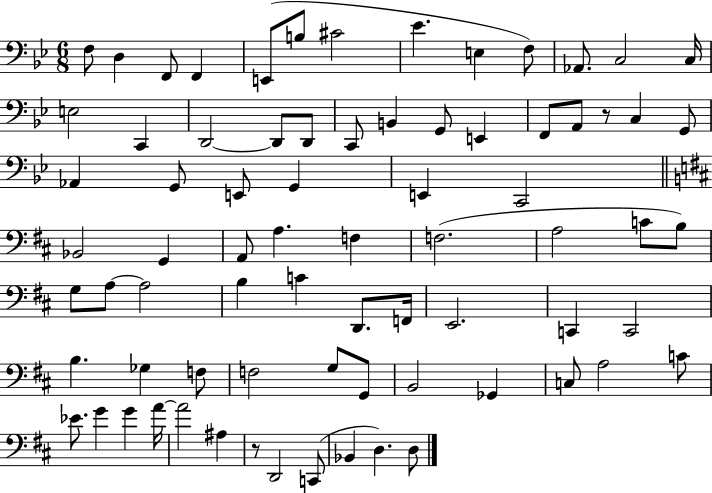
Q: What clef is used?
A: bass